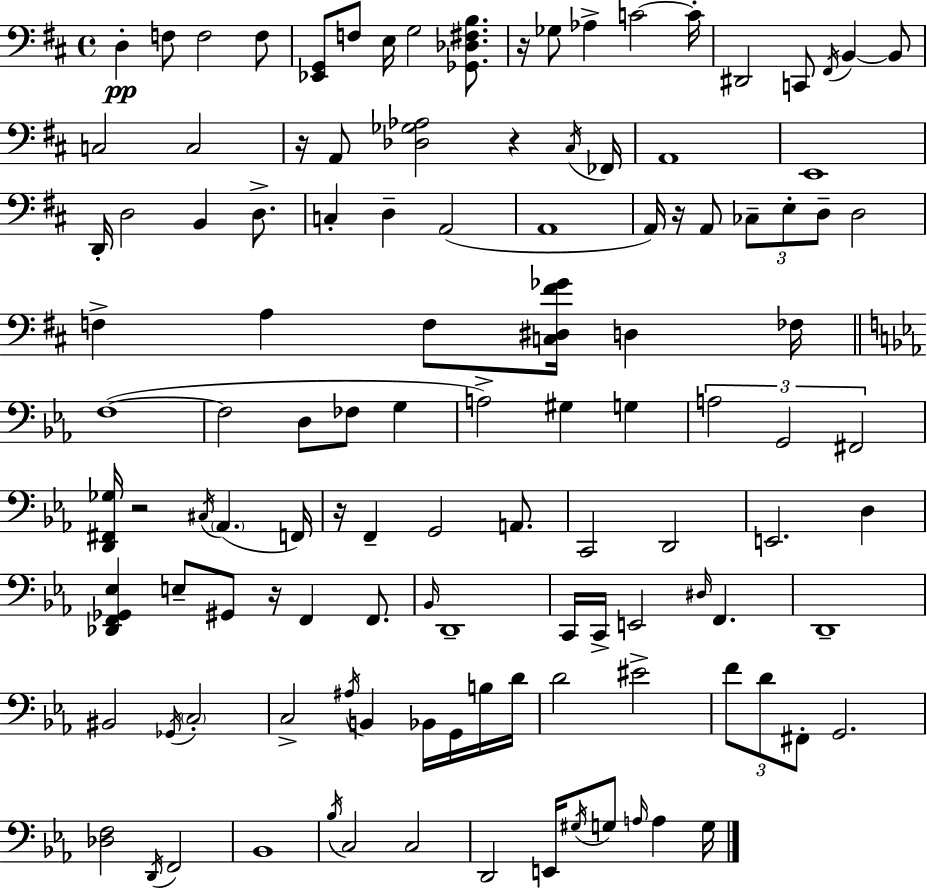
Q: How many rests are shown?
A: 7